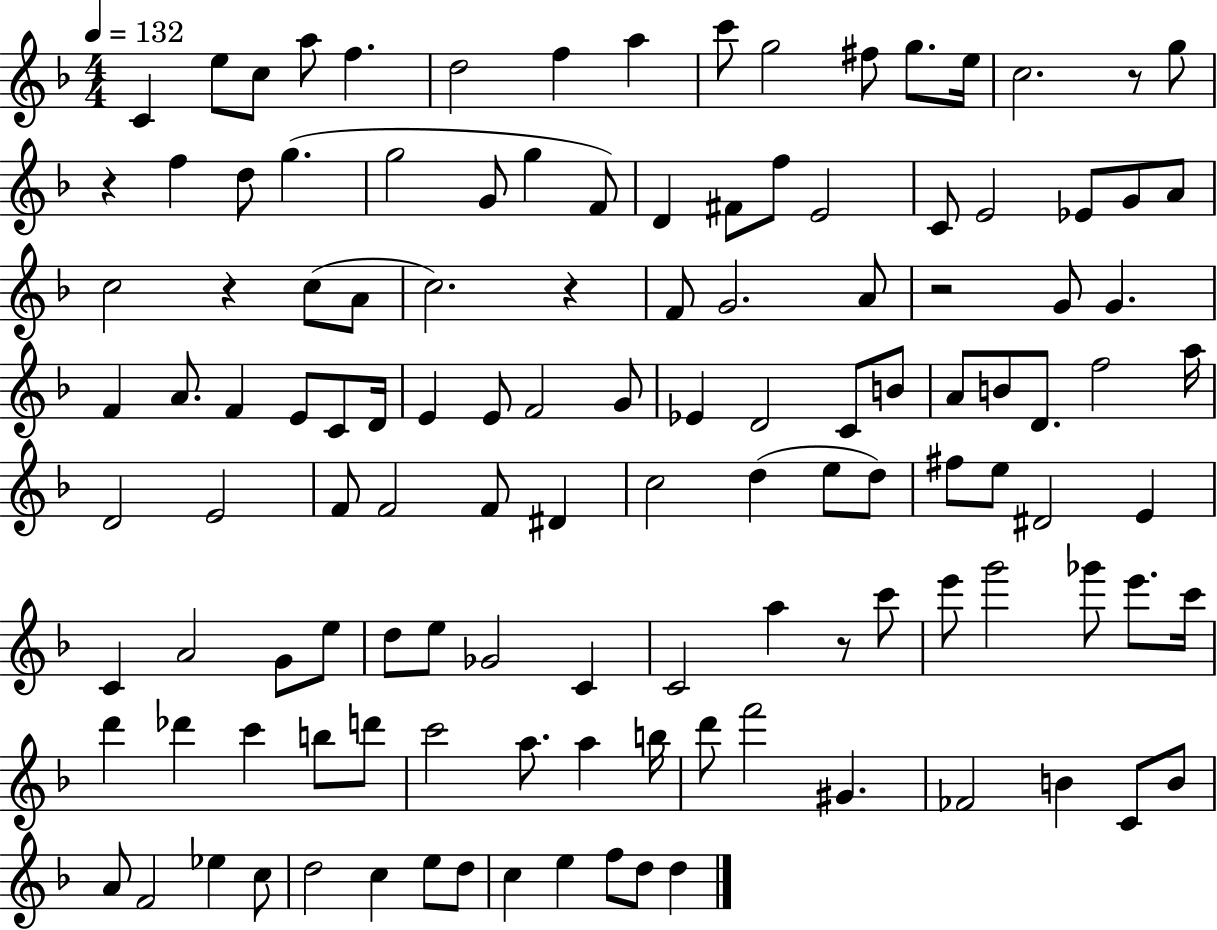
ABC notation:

X:1
T:
M:4/4
L:1/8
Q:1/4=132
K:F
C2 e c a f3 | d4 f2 a2 | c' g4 ^f g3/2 e/2 | c6 z g |
z2 f2 d (g3 | g4 G g2 F) | D2 ^F =f E4 | C E4 _E G A |
c4 z2 (c A | c6) z2 | F G6 A | z4 G G3 |
F2 A3/2 F2 E C D/2 | E2 E F4 G | _E2 D4 C =B | A =B D3/2 f4 a/2 |
D4 E4 | F F4 F ^D2 | c4 (d2 e d) | ^f e ^D4 E2 |
C2 A4 G e | d e _G4 C2 | C4 a2 z c' | e' g'4 _g' e'3/2 c'/2 |
d'2 _d'2 c'2 =b =d' | c'4 a3/2 a2 =b/2 | d' f'4 ^G3 | _F4 =B2 C =B |
A F4 _e2 c | d4 c2 e d | c2 e2 f d d2 |]